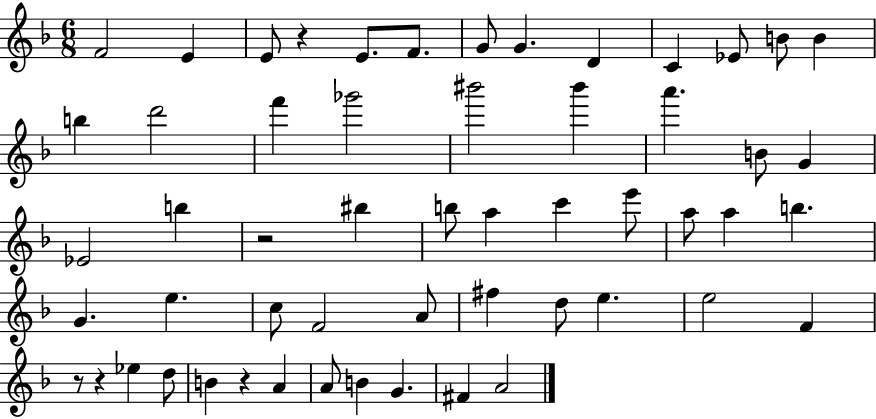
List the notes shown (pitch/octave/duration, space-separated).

F4/h E4/q E4/e R/q E4/e. F4/e. G4/e G4/q. D4/q C4/q Eb4/e B4/e B4/q B5/q D6/h F6/q Gb6/h B#6/h B#6/q A6/q. B4/e G4/q Eb4/h B5/q R/h B#5/q B5/e A5/q C6/q E6/e A5/e A5/q B5/q. G4/q. E5/q. C5/e F4/h A4/e F#5/q D5/e E5/q. E5/h F4/q R/e R/q Eb5/q D5/e B4/q R/q A4/q A4/e B4/q G4/q. F#4/q A4/h